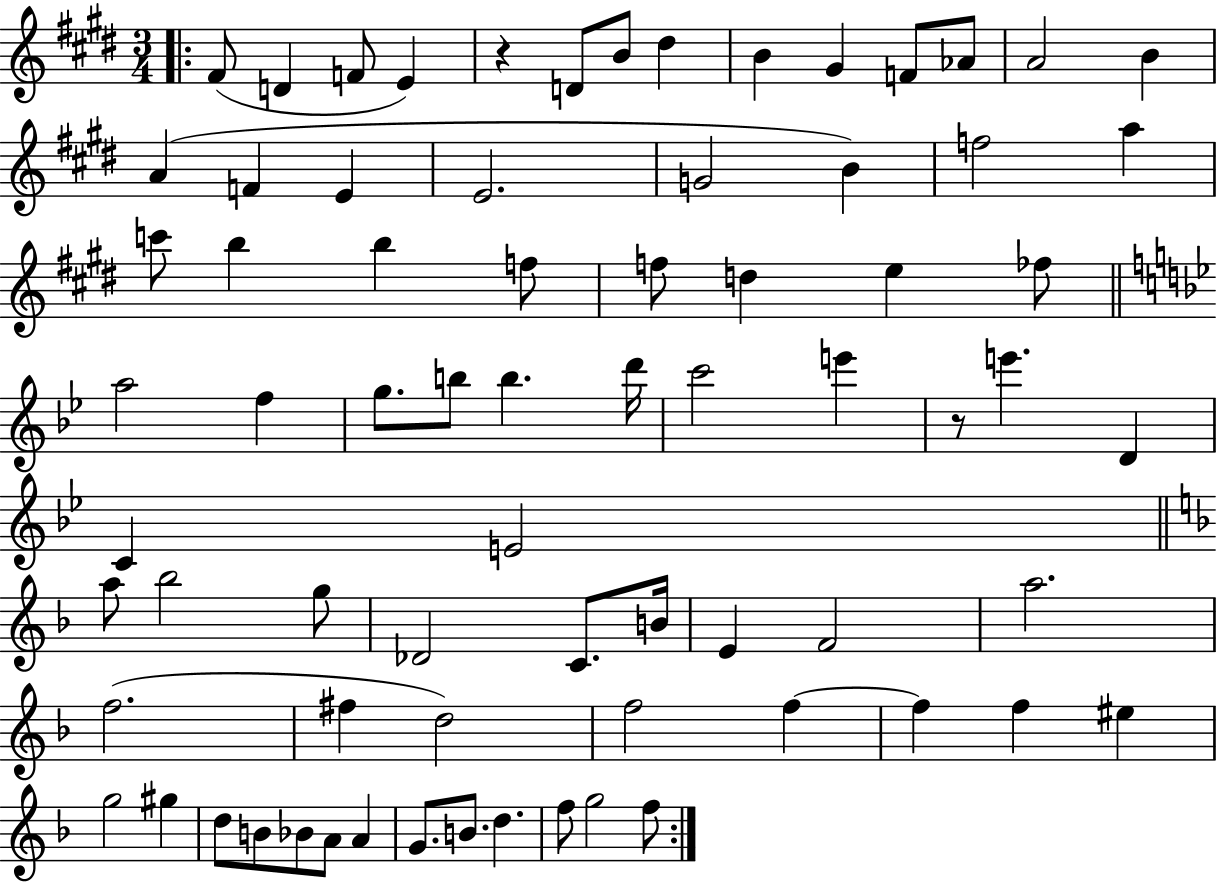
F#4/e D4/q F4/e E4/q R/q D4/e B4/e D#5/q B4/q G#4/q F4/e Ab4/e A4/h B4/q A4/q F4/q E4/q E4/h. G4/h B4/q F5/h A5/q C6/e B5/q B5/q F5/e F5/e D5/q E5/q Fb5/e A5/h F5/q G5/e. B5/e B5/q. D6/s C6/h E6/q R/e E6/q. D4/q C4/q E4/h A5/e Bb5/h G5/e Db4/h C4/e. B4/s E4/q F4/h A5/h. F5/h. F#5/q D5/h F5/h F5/q F5/q F5/q E#5/q G5/h G#5/q D5/e B4/e Bb4/e A4/e A4/q G4/e. B4/e. D5/q. F5/e G5/h F5/e